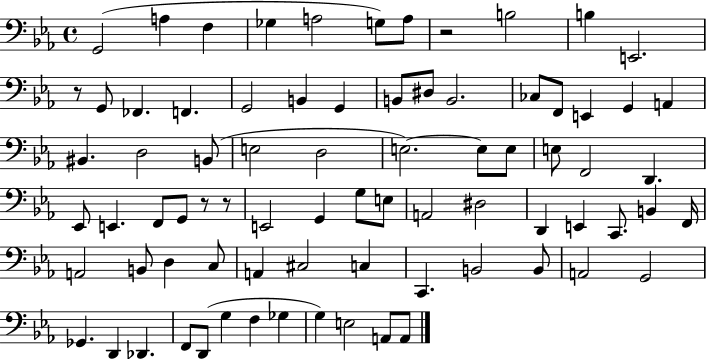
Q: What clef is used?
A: bass